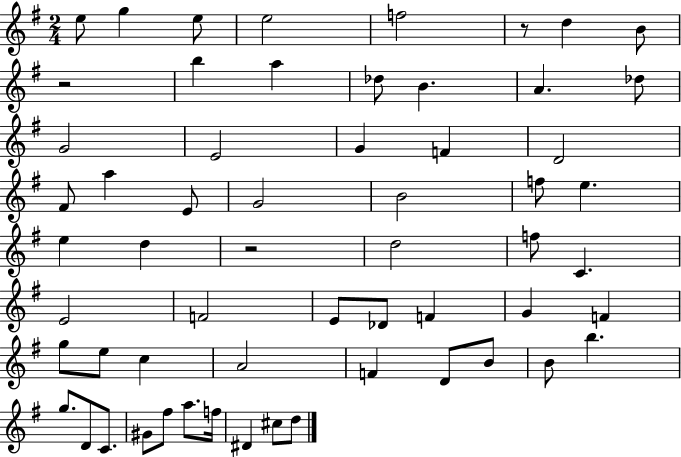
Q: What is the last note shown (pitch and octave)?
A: D5